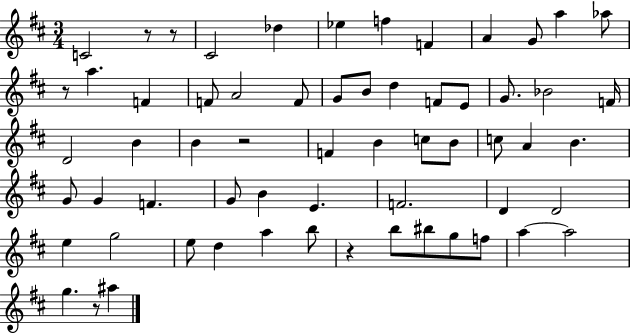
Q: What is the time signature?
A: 3/4